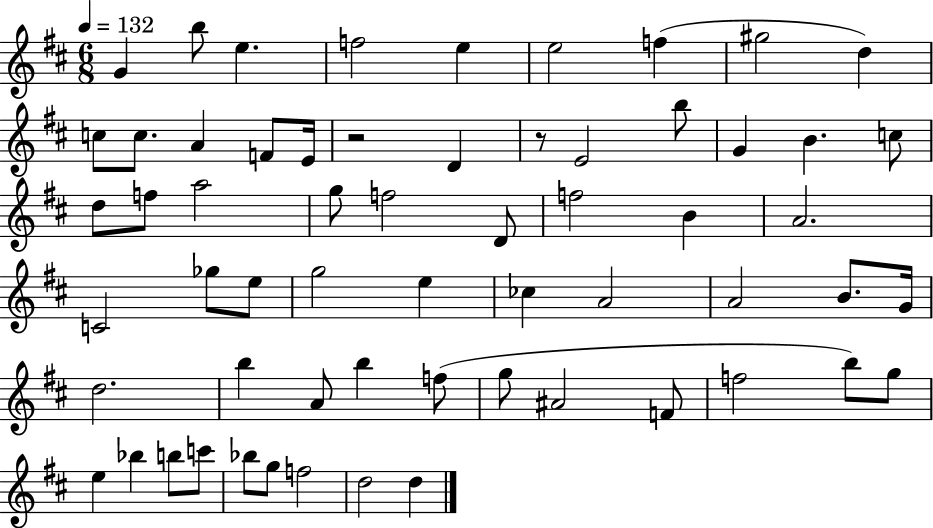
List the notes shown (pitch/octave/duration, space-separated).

G4/q B5/e E5/q. F5/h E5/q E5/h F5/q G#5/h D5/q C5/e C5/e. A4/q F4/e E4/s R/h D4/q R/e E4/h B5/e G4/q B4/q. C5/e D5/e F5/e A5/h G5/e F5/h D4/e F5/h B4/q A4/h. C4/h Gb5/e E5/e G5/h E5/q Cb5/q A4/h A4/h B4/e. G4/s D5/h. B5/q A4/e B5/q F5/e G5/e A#4/h F4/e F5/h B5/e G5/e E5/q Bb5/q B5/e C6/e Bb5/e G5/e F5/h D5/h D5/q